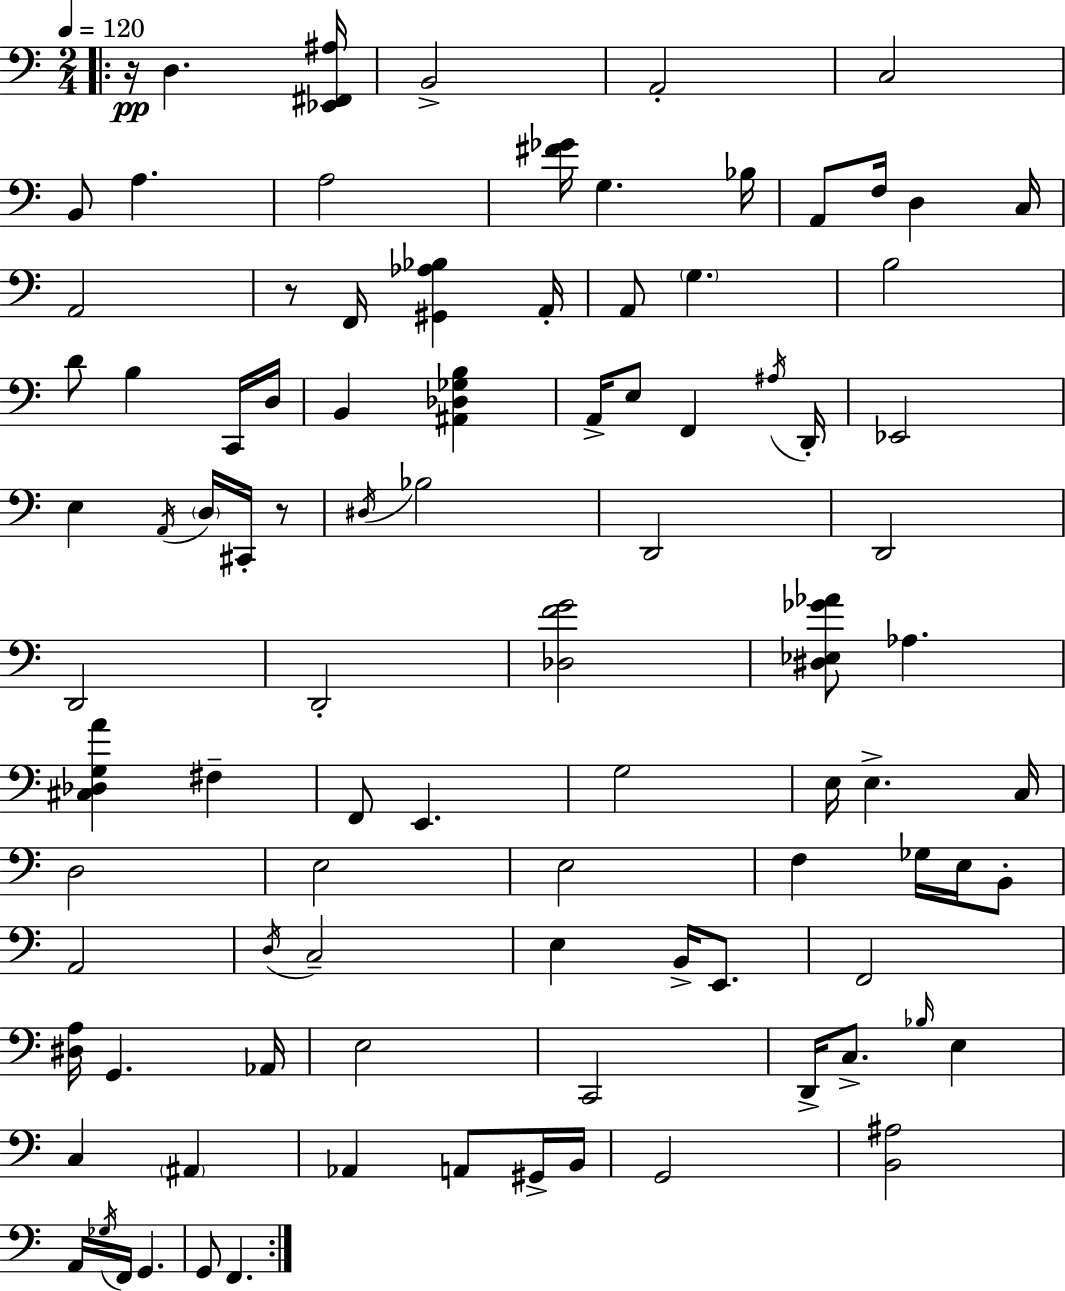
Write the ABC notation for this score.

X:1
T:
M:2/4
L:1/8
Q:1/4=120
K:Am clef=bass
|: !pp!z/2 D,3 [_E,,^F,,^A,]/2 | !accent!B,,4 | .A,,4 | C,4 |
B,, A,3 | A,4 | [^F_G]/2 =G,3 _B,/2 | A,, F,/2 D,2 C,/2 |
A,,4 | z F,,/2 [^G,,_A,_B,]2 .=A,,/2 | A,, G,3 | B,4 |
D B,2 C,,/2 D,/2 | B,,2 [^A,,_D,_G,B,]2 | !accent!A,,/2 E, F,,2 {/^A,/2} .D,,/2 | _E,,4 |
E,2 {/A,,/2} D,/2 .^C,,/2 z | {/^D,/2} _B,4 | D,,4 | D,,4 |
D,,4 | .D,,4 | [_D,FG]4 | [^D,_E,_G_A] _A,3 |
[^C,_D,G,A]2 !tenuto!^F,2 | F,, E,,3 | G,4 | E,/2 !accent!E,3 C,/2 |
D,4 | E,4 | E,4 | F,2 _G,/2 E,/2 .B,, |
A,,4 | {/D,/2} !tenuto!C,4 | E,2 !accent!B,,/2 E,,3/2 | F,,4 |
[^D,A,]/2 G,,3 _A,,/2 | E,4 | C,,4 | !accent!D,,/2 !accent!C,3/2 {_B,/2} E,2 |
C,2 ^A,,2 | _A,,2 =A,, !accent!^G,,/2 B,,/2 | G,,4 | [B,,^A,]4 |
A,,/2 {/_G,/2} F,,/2 =G,,3 | G,, F,,3 :|